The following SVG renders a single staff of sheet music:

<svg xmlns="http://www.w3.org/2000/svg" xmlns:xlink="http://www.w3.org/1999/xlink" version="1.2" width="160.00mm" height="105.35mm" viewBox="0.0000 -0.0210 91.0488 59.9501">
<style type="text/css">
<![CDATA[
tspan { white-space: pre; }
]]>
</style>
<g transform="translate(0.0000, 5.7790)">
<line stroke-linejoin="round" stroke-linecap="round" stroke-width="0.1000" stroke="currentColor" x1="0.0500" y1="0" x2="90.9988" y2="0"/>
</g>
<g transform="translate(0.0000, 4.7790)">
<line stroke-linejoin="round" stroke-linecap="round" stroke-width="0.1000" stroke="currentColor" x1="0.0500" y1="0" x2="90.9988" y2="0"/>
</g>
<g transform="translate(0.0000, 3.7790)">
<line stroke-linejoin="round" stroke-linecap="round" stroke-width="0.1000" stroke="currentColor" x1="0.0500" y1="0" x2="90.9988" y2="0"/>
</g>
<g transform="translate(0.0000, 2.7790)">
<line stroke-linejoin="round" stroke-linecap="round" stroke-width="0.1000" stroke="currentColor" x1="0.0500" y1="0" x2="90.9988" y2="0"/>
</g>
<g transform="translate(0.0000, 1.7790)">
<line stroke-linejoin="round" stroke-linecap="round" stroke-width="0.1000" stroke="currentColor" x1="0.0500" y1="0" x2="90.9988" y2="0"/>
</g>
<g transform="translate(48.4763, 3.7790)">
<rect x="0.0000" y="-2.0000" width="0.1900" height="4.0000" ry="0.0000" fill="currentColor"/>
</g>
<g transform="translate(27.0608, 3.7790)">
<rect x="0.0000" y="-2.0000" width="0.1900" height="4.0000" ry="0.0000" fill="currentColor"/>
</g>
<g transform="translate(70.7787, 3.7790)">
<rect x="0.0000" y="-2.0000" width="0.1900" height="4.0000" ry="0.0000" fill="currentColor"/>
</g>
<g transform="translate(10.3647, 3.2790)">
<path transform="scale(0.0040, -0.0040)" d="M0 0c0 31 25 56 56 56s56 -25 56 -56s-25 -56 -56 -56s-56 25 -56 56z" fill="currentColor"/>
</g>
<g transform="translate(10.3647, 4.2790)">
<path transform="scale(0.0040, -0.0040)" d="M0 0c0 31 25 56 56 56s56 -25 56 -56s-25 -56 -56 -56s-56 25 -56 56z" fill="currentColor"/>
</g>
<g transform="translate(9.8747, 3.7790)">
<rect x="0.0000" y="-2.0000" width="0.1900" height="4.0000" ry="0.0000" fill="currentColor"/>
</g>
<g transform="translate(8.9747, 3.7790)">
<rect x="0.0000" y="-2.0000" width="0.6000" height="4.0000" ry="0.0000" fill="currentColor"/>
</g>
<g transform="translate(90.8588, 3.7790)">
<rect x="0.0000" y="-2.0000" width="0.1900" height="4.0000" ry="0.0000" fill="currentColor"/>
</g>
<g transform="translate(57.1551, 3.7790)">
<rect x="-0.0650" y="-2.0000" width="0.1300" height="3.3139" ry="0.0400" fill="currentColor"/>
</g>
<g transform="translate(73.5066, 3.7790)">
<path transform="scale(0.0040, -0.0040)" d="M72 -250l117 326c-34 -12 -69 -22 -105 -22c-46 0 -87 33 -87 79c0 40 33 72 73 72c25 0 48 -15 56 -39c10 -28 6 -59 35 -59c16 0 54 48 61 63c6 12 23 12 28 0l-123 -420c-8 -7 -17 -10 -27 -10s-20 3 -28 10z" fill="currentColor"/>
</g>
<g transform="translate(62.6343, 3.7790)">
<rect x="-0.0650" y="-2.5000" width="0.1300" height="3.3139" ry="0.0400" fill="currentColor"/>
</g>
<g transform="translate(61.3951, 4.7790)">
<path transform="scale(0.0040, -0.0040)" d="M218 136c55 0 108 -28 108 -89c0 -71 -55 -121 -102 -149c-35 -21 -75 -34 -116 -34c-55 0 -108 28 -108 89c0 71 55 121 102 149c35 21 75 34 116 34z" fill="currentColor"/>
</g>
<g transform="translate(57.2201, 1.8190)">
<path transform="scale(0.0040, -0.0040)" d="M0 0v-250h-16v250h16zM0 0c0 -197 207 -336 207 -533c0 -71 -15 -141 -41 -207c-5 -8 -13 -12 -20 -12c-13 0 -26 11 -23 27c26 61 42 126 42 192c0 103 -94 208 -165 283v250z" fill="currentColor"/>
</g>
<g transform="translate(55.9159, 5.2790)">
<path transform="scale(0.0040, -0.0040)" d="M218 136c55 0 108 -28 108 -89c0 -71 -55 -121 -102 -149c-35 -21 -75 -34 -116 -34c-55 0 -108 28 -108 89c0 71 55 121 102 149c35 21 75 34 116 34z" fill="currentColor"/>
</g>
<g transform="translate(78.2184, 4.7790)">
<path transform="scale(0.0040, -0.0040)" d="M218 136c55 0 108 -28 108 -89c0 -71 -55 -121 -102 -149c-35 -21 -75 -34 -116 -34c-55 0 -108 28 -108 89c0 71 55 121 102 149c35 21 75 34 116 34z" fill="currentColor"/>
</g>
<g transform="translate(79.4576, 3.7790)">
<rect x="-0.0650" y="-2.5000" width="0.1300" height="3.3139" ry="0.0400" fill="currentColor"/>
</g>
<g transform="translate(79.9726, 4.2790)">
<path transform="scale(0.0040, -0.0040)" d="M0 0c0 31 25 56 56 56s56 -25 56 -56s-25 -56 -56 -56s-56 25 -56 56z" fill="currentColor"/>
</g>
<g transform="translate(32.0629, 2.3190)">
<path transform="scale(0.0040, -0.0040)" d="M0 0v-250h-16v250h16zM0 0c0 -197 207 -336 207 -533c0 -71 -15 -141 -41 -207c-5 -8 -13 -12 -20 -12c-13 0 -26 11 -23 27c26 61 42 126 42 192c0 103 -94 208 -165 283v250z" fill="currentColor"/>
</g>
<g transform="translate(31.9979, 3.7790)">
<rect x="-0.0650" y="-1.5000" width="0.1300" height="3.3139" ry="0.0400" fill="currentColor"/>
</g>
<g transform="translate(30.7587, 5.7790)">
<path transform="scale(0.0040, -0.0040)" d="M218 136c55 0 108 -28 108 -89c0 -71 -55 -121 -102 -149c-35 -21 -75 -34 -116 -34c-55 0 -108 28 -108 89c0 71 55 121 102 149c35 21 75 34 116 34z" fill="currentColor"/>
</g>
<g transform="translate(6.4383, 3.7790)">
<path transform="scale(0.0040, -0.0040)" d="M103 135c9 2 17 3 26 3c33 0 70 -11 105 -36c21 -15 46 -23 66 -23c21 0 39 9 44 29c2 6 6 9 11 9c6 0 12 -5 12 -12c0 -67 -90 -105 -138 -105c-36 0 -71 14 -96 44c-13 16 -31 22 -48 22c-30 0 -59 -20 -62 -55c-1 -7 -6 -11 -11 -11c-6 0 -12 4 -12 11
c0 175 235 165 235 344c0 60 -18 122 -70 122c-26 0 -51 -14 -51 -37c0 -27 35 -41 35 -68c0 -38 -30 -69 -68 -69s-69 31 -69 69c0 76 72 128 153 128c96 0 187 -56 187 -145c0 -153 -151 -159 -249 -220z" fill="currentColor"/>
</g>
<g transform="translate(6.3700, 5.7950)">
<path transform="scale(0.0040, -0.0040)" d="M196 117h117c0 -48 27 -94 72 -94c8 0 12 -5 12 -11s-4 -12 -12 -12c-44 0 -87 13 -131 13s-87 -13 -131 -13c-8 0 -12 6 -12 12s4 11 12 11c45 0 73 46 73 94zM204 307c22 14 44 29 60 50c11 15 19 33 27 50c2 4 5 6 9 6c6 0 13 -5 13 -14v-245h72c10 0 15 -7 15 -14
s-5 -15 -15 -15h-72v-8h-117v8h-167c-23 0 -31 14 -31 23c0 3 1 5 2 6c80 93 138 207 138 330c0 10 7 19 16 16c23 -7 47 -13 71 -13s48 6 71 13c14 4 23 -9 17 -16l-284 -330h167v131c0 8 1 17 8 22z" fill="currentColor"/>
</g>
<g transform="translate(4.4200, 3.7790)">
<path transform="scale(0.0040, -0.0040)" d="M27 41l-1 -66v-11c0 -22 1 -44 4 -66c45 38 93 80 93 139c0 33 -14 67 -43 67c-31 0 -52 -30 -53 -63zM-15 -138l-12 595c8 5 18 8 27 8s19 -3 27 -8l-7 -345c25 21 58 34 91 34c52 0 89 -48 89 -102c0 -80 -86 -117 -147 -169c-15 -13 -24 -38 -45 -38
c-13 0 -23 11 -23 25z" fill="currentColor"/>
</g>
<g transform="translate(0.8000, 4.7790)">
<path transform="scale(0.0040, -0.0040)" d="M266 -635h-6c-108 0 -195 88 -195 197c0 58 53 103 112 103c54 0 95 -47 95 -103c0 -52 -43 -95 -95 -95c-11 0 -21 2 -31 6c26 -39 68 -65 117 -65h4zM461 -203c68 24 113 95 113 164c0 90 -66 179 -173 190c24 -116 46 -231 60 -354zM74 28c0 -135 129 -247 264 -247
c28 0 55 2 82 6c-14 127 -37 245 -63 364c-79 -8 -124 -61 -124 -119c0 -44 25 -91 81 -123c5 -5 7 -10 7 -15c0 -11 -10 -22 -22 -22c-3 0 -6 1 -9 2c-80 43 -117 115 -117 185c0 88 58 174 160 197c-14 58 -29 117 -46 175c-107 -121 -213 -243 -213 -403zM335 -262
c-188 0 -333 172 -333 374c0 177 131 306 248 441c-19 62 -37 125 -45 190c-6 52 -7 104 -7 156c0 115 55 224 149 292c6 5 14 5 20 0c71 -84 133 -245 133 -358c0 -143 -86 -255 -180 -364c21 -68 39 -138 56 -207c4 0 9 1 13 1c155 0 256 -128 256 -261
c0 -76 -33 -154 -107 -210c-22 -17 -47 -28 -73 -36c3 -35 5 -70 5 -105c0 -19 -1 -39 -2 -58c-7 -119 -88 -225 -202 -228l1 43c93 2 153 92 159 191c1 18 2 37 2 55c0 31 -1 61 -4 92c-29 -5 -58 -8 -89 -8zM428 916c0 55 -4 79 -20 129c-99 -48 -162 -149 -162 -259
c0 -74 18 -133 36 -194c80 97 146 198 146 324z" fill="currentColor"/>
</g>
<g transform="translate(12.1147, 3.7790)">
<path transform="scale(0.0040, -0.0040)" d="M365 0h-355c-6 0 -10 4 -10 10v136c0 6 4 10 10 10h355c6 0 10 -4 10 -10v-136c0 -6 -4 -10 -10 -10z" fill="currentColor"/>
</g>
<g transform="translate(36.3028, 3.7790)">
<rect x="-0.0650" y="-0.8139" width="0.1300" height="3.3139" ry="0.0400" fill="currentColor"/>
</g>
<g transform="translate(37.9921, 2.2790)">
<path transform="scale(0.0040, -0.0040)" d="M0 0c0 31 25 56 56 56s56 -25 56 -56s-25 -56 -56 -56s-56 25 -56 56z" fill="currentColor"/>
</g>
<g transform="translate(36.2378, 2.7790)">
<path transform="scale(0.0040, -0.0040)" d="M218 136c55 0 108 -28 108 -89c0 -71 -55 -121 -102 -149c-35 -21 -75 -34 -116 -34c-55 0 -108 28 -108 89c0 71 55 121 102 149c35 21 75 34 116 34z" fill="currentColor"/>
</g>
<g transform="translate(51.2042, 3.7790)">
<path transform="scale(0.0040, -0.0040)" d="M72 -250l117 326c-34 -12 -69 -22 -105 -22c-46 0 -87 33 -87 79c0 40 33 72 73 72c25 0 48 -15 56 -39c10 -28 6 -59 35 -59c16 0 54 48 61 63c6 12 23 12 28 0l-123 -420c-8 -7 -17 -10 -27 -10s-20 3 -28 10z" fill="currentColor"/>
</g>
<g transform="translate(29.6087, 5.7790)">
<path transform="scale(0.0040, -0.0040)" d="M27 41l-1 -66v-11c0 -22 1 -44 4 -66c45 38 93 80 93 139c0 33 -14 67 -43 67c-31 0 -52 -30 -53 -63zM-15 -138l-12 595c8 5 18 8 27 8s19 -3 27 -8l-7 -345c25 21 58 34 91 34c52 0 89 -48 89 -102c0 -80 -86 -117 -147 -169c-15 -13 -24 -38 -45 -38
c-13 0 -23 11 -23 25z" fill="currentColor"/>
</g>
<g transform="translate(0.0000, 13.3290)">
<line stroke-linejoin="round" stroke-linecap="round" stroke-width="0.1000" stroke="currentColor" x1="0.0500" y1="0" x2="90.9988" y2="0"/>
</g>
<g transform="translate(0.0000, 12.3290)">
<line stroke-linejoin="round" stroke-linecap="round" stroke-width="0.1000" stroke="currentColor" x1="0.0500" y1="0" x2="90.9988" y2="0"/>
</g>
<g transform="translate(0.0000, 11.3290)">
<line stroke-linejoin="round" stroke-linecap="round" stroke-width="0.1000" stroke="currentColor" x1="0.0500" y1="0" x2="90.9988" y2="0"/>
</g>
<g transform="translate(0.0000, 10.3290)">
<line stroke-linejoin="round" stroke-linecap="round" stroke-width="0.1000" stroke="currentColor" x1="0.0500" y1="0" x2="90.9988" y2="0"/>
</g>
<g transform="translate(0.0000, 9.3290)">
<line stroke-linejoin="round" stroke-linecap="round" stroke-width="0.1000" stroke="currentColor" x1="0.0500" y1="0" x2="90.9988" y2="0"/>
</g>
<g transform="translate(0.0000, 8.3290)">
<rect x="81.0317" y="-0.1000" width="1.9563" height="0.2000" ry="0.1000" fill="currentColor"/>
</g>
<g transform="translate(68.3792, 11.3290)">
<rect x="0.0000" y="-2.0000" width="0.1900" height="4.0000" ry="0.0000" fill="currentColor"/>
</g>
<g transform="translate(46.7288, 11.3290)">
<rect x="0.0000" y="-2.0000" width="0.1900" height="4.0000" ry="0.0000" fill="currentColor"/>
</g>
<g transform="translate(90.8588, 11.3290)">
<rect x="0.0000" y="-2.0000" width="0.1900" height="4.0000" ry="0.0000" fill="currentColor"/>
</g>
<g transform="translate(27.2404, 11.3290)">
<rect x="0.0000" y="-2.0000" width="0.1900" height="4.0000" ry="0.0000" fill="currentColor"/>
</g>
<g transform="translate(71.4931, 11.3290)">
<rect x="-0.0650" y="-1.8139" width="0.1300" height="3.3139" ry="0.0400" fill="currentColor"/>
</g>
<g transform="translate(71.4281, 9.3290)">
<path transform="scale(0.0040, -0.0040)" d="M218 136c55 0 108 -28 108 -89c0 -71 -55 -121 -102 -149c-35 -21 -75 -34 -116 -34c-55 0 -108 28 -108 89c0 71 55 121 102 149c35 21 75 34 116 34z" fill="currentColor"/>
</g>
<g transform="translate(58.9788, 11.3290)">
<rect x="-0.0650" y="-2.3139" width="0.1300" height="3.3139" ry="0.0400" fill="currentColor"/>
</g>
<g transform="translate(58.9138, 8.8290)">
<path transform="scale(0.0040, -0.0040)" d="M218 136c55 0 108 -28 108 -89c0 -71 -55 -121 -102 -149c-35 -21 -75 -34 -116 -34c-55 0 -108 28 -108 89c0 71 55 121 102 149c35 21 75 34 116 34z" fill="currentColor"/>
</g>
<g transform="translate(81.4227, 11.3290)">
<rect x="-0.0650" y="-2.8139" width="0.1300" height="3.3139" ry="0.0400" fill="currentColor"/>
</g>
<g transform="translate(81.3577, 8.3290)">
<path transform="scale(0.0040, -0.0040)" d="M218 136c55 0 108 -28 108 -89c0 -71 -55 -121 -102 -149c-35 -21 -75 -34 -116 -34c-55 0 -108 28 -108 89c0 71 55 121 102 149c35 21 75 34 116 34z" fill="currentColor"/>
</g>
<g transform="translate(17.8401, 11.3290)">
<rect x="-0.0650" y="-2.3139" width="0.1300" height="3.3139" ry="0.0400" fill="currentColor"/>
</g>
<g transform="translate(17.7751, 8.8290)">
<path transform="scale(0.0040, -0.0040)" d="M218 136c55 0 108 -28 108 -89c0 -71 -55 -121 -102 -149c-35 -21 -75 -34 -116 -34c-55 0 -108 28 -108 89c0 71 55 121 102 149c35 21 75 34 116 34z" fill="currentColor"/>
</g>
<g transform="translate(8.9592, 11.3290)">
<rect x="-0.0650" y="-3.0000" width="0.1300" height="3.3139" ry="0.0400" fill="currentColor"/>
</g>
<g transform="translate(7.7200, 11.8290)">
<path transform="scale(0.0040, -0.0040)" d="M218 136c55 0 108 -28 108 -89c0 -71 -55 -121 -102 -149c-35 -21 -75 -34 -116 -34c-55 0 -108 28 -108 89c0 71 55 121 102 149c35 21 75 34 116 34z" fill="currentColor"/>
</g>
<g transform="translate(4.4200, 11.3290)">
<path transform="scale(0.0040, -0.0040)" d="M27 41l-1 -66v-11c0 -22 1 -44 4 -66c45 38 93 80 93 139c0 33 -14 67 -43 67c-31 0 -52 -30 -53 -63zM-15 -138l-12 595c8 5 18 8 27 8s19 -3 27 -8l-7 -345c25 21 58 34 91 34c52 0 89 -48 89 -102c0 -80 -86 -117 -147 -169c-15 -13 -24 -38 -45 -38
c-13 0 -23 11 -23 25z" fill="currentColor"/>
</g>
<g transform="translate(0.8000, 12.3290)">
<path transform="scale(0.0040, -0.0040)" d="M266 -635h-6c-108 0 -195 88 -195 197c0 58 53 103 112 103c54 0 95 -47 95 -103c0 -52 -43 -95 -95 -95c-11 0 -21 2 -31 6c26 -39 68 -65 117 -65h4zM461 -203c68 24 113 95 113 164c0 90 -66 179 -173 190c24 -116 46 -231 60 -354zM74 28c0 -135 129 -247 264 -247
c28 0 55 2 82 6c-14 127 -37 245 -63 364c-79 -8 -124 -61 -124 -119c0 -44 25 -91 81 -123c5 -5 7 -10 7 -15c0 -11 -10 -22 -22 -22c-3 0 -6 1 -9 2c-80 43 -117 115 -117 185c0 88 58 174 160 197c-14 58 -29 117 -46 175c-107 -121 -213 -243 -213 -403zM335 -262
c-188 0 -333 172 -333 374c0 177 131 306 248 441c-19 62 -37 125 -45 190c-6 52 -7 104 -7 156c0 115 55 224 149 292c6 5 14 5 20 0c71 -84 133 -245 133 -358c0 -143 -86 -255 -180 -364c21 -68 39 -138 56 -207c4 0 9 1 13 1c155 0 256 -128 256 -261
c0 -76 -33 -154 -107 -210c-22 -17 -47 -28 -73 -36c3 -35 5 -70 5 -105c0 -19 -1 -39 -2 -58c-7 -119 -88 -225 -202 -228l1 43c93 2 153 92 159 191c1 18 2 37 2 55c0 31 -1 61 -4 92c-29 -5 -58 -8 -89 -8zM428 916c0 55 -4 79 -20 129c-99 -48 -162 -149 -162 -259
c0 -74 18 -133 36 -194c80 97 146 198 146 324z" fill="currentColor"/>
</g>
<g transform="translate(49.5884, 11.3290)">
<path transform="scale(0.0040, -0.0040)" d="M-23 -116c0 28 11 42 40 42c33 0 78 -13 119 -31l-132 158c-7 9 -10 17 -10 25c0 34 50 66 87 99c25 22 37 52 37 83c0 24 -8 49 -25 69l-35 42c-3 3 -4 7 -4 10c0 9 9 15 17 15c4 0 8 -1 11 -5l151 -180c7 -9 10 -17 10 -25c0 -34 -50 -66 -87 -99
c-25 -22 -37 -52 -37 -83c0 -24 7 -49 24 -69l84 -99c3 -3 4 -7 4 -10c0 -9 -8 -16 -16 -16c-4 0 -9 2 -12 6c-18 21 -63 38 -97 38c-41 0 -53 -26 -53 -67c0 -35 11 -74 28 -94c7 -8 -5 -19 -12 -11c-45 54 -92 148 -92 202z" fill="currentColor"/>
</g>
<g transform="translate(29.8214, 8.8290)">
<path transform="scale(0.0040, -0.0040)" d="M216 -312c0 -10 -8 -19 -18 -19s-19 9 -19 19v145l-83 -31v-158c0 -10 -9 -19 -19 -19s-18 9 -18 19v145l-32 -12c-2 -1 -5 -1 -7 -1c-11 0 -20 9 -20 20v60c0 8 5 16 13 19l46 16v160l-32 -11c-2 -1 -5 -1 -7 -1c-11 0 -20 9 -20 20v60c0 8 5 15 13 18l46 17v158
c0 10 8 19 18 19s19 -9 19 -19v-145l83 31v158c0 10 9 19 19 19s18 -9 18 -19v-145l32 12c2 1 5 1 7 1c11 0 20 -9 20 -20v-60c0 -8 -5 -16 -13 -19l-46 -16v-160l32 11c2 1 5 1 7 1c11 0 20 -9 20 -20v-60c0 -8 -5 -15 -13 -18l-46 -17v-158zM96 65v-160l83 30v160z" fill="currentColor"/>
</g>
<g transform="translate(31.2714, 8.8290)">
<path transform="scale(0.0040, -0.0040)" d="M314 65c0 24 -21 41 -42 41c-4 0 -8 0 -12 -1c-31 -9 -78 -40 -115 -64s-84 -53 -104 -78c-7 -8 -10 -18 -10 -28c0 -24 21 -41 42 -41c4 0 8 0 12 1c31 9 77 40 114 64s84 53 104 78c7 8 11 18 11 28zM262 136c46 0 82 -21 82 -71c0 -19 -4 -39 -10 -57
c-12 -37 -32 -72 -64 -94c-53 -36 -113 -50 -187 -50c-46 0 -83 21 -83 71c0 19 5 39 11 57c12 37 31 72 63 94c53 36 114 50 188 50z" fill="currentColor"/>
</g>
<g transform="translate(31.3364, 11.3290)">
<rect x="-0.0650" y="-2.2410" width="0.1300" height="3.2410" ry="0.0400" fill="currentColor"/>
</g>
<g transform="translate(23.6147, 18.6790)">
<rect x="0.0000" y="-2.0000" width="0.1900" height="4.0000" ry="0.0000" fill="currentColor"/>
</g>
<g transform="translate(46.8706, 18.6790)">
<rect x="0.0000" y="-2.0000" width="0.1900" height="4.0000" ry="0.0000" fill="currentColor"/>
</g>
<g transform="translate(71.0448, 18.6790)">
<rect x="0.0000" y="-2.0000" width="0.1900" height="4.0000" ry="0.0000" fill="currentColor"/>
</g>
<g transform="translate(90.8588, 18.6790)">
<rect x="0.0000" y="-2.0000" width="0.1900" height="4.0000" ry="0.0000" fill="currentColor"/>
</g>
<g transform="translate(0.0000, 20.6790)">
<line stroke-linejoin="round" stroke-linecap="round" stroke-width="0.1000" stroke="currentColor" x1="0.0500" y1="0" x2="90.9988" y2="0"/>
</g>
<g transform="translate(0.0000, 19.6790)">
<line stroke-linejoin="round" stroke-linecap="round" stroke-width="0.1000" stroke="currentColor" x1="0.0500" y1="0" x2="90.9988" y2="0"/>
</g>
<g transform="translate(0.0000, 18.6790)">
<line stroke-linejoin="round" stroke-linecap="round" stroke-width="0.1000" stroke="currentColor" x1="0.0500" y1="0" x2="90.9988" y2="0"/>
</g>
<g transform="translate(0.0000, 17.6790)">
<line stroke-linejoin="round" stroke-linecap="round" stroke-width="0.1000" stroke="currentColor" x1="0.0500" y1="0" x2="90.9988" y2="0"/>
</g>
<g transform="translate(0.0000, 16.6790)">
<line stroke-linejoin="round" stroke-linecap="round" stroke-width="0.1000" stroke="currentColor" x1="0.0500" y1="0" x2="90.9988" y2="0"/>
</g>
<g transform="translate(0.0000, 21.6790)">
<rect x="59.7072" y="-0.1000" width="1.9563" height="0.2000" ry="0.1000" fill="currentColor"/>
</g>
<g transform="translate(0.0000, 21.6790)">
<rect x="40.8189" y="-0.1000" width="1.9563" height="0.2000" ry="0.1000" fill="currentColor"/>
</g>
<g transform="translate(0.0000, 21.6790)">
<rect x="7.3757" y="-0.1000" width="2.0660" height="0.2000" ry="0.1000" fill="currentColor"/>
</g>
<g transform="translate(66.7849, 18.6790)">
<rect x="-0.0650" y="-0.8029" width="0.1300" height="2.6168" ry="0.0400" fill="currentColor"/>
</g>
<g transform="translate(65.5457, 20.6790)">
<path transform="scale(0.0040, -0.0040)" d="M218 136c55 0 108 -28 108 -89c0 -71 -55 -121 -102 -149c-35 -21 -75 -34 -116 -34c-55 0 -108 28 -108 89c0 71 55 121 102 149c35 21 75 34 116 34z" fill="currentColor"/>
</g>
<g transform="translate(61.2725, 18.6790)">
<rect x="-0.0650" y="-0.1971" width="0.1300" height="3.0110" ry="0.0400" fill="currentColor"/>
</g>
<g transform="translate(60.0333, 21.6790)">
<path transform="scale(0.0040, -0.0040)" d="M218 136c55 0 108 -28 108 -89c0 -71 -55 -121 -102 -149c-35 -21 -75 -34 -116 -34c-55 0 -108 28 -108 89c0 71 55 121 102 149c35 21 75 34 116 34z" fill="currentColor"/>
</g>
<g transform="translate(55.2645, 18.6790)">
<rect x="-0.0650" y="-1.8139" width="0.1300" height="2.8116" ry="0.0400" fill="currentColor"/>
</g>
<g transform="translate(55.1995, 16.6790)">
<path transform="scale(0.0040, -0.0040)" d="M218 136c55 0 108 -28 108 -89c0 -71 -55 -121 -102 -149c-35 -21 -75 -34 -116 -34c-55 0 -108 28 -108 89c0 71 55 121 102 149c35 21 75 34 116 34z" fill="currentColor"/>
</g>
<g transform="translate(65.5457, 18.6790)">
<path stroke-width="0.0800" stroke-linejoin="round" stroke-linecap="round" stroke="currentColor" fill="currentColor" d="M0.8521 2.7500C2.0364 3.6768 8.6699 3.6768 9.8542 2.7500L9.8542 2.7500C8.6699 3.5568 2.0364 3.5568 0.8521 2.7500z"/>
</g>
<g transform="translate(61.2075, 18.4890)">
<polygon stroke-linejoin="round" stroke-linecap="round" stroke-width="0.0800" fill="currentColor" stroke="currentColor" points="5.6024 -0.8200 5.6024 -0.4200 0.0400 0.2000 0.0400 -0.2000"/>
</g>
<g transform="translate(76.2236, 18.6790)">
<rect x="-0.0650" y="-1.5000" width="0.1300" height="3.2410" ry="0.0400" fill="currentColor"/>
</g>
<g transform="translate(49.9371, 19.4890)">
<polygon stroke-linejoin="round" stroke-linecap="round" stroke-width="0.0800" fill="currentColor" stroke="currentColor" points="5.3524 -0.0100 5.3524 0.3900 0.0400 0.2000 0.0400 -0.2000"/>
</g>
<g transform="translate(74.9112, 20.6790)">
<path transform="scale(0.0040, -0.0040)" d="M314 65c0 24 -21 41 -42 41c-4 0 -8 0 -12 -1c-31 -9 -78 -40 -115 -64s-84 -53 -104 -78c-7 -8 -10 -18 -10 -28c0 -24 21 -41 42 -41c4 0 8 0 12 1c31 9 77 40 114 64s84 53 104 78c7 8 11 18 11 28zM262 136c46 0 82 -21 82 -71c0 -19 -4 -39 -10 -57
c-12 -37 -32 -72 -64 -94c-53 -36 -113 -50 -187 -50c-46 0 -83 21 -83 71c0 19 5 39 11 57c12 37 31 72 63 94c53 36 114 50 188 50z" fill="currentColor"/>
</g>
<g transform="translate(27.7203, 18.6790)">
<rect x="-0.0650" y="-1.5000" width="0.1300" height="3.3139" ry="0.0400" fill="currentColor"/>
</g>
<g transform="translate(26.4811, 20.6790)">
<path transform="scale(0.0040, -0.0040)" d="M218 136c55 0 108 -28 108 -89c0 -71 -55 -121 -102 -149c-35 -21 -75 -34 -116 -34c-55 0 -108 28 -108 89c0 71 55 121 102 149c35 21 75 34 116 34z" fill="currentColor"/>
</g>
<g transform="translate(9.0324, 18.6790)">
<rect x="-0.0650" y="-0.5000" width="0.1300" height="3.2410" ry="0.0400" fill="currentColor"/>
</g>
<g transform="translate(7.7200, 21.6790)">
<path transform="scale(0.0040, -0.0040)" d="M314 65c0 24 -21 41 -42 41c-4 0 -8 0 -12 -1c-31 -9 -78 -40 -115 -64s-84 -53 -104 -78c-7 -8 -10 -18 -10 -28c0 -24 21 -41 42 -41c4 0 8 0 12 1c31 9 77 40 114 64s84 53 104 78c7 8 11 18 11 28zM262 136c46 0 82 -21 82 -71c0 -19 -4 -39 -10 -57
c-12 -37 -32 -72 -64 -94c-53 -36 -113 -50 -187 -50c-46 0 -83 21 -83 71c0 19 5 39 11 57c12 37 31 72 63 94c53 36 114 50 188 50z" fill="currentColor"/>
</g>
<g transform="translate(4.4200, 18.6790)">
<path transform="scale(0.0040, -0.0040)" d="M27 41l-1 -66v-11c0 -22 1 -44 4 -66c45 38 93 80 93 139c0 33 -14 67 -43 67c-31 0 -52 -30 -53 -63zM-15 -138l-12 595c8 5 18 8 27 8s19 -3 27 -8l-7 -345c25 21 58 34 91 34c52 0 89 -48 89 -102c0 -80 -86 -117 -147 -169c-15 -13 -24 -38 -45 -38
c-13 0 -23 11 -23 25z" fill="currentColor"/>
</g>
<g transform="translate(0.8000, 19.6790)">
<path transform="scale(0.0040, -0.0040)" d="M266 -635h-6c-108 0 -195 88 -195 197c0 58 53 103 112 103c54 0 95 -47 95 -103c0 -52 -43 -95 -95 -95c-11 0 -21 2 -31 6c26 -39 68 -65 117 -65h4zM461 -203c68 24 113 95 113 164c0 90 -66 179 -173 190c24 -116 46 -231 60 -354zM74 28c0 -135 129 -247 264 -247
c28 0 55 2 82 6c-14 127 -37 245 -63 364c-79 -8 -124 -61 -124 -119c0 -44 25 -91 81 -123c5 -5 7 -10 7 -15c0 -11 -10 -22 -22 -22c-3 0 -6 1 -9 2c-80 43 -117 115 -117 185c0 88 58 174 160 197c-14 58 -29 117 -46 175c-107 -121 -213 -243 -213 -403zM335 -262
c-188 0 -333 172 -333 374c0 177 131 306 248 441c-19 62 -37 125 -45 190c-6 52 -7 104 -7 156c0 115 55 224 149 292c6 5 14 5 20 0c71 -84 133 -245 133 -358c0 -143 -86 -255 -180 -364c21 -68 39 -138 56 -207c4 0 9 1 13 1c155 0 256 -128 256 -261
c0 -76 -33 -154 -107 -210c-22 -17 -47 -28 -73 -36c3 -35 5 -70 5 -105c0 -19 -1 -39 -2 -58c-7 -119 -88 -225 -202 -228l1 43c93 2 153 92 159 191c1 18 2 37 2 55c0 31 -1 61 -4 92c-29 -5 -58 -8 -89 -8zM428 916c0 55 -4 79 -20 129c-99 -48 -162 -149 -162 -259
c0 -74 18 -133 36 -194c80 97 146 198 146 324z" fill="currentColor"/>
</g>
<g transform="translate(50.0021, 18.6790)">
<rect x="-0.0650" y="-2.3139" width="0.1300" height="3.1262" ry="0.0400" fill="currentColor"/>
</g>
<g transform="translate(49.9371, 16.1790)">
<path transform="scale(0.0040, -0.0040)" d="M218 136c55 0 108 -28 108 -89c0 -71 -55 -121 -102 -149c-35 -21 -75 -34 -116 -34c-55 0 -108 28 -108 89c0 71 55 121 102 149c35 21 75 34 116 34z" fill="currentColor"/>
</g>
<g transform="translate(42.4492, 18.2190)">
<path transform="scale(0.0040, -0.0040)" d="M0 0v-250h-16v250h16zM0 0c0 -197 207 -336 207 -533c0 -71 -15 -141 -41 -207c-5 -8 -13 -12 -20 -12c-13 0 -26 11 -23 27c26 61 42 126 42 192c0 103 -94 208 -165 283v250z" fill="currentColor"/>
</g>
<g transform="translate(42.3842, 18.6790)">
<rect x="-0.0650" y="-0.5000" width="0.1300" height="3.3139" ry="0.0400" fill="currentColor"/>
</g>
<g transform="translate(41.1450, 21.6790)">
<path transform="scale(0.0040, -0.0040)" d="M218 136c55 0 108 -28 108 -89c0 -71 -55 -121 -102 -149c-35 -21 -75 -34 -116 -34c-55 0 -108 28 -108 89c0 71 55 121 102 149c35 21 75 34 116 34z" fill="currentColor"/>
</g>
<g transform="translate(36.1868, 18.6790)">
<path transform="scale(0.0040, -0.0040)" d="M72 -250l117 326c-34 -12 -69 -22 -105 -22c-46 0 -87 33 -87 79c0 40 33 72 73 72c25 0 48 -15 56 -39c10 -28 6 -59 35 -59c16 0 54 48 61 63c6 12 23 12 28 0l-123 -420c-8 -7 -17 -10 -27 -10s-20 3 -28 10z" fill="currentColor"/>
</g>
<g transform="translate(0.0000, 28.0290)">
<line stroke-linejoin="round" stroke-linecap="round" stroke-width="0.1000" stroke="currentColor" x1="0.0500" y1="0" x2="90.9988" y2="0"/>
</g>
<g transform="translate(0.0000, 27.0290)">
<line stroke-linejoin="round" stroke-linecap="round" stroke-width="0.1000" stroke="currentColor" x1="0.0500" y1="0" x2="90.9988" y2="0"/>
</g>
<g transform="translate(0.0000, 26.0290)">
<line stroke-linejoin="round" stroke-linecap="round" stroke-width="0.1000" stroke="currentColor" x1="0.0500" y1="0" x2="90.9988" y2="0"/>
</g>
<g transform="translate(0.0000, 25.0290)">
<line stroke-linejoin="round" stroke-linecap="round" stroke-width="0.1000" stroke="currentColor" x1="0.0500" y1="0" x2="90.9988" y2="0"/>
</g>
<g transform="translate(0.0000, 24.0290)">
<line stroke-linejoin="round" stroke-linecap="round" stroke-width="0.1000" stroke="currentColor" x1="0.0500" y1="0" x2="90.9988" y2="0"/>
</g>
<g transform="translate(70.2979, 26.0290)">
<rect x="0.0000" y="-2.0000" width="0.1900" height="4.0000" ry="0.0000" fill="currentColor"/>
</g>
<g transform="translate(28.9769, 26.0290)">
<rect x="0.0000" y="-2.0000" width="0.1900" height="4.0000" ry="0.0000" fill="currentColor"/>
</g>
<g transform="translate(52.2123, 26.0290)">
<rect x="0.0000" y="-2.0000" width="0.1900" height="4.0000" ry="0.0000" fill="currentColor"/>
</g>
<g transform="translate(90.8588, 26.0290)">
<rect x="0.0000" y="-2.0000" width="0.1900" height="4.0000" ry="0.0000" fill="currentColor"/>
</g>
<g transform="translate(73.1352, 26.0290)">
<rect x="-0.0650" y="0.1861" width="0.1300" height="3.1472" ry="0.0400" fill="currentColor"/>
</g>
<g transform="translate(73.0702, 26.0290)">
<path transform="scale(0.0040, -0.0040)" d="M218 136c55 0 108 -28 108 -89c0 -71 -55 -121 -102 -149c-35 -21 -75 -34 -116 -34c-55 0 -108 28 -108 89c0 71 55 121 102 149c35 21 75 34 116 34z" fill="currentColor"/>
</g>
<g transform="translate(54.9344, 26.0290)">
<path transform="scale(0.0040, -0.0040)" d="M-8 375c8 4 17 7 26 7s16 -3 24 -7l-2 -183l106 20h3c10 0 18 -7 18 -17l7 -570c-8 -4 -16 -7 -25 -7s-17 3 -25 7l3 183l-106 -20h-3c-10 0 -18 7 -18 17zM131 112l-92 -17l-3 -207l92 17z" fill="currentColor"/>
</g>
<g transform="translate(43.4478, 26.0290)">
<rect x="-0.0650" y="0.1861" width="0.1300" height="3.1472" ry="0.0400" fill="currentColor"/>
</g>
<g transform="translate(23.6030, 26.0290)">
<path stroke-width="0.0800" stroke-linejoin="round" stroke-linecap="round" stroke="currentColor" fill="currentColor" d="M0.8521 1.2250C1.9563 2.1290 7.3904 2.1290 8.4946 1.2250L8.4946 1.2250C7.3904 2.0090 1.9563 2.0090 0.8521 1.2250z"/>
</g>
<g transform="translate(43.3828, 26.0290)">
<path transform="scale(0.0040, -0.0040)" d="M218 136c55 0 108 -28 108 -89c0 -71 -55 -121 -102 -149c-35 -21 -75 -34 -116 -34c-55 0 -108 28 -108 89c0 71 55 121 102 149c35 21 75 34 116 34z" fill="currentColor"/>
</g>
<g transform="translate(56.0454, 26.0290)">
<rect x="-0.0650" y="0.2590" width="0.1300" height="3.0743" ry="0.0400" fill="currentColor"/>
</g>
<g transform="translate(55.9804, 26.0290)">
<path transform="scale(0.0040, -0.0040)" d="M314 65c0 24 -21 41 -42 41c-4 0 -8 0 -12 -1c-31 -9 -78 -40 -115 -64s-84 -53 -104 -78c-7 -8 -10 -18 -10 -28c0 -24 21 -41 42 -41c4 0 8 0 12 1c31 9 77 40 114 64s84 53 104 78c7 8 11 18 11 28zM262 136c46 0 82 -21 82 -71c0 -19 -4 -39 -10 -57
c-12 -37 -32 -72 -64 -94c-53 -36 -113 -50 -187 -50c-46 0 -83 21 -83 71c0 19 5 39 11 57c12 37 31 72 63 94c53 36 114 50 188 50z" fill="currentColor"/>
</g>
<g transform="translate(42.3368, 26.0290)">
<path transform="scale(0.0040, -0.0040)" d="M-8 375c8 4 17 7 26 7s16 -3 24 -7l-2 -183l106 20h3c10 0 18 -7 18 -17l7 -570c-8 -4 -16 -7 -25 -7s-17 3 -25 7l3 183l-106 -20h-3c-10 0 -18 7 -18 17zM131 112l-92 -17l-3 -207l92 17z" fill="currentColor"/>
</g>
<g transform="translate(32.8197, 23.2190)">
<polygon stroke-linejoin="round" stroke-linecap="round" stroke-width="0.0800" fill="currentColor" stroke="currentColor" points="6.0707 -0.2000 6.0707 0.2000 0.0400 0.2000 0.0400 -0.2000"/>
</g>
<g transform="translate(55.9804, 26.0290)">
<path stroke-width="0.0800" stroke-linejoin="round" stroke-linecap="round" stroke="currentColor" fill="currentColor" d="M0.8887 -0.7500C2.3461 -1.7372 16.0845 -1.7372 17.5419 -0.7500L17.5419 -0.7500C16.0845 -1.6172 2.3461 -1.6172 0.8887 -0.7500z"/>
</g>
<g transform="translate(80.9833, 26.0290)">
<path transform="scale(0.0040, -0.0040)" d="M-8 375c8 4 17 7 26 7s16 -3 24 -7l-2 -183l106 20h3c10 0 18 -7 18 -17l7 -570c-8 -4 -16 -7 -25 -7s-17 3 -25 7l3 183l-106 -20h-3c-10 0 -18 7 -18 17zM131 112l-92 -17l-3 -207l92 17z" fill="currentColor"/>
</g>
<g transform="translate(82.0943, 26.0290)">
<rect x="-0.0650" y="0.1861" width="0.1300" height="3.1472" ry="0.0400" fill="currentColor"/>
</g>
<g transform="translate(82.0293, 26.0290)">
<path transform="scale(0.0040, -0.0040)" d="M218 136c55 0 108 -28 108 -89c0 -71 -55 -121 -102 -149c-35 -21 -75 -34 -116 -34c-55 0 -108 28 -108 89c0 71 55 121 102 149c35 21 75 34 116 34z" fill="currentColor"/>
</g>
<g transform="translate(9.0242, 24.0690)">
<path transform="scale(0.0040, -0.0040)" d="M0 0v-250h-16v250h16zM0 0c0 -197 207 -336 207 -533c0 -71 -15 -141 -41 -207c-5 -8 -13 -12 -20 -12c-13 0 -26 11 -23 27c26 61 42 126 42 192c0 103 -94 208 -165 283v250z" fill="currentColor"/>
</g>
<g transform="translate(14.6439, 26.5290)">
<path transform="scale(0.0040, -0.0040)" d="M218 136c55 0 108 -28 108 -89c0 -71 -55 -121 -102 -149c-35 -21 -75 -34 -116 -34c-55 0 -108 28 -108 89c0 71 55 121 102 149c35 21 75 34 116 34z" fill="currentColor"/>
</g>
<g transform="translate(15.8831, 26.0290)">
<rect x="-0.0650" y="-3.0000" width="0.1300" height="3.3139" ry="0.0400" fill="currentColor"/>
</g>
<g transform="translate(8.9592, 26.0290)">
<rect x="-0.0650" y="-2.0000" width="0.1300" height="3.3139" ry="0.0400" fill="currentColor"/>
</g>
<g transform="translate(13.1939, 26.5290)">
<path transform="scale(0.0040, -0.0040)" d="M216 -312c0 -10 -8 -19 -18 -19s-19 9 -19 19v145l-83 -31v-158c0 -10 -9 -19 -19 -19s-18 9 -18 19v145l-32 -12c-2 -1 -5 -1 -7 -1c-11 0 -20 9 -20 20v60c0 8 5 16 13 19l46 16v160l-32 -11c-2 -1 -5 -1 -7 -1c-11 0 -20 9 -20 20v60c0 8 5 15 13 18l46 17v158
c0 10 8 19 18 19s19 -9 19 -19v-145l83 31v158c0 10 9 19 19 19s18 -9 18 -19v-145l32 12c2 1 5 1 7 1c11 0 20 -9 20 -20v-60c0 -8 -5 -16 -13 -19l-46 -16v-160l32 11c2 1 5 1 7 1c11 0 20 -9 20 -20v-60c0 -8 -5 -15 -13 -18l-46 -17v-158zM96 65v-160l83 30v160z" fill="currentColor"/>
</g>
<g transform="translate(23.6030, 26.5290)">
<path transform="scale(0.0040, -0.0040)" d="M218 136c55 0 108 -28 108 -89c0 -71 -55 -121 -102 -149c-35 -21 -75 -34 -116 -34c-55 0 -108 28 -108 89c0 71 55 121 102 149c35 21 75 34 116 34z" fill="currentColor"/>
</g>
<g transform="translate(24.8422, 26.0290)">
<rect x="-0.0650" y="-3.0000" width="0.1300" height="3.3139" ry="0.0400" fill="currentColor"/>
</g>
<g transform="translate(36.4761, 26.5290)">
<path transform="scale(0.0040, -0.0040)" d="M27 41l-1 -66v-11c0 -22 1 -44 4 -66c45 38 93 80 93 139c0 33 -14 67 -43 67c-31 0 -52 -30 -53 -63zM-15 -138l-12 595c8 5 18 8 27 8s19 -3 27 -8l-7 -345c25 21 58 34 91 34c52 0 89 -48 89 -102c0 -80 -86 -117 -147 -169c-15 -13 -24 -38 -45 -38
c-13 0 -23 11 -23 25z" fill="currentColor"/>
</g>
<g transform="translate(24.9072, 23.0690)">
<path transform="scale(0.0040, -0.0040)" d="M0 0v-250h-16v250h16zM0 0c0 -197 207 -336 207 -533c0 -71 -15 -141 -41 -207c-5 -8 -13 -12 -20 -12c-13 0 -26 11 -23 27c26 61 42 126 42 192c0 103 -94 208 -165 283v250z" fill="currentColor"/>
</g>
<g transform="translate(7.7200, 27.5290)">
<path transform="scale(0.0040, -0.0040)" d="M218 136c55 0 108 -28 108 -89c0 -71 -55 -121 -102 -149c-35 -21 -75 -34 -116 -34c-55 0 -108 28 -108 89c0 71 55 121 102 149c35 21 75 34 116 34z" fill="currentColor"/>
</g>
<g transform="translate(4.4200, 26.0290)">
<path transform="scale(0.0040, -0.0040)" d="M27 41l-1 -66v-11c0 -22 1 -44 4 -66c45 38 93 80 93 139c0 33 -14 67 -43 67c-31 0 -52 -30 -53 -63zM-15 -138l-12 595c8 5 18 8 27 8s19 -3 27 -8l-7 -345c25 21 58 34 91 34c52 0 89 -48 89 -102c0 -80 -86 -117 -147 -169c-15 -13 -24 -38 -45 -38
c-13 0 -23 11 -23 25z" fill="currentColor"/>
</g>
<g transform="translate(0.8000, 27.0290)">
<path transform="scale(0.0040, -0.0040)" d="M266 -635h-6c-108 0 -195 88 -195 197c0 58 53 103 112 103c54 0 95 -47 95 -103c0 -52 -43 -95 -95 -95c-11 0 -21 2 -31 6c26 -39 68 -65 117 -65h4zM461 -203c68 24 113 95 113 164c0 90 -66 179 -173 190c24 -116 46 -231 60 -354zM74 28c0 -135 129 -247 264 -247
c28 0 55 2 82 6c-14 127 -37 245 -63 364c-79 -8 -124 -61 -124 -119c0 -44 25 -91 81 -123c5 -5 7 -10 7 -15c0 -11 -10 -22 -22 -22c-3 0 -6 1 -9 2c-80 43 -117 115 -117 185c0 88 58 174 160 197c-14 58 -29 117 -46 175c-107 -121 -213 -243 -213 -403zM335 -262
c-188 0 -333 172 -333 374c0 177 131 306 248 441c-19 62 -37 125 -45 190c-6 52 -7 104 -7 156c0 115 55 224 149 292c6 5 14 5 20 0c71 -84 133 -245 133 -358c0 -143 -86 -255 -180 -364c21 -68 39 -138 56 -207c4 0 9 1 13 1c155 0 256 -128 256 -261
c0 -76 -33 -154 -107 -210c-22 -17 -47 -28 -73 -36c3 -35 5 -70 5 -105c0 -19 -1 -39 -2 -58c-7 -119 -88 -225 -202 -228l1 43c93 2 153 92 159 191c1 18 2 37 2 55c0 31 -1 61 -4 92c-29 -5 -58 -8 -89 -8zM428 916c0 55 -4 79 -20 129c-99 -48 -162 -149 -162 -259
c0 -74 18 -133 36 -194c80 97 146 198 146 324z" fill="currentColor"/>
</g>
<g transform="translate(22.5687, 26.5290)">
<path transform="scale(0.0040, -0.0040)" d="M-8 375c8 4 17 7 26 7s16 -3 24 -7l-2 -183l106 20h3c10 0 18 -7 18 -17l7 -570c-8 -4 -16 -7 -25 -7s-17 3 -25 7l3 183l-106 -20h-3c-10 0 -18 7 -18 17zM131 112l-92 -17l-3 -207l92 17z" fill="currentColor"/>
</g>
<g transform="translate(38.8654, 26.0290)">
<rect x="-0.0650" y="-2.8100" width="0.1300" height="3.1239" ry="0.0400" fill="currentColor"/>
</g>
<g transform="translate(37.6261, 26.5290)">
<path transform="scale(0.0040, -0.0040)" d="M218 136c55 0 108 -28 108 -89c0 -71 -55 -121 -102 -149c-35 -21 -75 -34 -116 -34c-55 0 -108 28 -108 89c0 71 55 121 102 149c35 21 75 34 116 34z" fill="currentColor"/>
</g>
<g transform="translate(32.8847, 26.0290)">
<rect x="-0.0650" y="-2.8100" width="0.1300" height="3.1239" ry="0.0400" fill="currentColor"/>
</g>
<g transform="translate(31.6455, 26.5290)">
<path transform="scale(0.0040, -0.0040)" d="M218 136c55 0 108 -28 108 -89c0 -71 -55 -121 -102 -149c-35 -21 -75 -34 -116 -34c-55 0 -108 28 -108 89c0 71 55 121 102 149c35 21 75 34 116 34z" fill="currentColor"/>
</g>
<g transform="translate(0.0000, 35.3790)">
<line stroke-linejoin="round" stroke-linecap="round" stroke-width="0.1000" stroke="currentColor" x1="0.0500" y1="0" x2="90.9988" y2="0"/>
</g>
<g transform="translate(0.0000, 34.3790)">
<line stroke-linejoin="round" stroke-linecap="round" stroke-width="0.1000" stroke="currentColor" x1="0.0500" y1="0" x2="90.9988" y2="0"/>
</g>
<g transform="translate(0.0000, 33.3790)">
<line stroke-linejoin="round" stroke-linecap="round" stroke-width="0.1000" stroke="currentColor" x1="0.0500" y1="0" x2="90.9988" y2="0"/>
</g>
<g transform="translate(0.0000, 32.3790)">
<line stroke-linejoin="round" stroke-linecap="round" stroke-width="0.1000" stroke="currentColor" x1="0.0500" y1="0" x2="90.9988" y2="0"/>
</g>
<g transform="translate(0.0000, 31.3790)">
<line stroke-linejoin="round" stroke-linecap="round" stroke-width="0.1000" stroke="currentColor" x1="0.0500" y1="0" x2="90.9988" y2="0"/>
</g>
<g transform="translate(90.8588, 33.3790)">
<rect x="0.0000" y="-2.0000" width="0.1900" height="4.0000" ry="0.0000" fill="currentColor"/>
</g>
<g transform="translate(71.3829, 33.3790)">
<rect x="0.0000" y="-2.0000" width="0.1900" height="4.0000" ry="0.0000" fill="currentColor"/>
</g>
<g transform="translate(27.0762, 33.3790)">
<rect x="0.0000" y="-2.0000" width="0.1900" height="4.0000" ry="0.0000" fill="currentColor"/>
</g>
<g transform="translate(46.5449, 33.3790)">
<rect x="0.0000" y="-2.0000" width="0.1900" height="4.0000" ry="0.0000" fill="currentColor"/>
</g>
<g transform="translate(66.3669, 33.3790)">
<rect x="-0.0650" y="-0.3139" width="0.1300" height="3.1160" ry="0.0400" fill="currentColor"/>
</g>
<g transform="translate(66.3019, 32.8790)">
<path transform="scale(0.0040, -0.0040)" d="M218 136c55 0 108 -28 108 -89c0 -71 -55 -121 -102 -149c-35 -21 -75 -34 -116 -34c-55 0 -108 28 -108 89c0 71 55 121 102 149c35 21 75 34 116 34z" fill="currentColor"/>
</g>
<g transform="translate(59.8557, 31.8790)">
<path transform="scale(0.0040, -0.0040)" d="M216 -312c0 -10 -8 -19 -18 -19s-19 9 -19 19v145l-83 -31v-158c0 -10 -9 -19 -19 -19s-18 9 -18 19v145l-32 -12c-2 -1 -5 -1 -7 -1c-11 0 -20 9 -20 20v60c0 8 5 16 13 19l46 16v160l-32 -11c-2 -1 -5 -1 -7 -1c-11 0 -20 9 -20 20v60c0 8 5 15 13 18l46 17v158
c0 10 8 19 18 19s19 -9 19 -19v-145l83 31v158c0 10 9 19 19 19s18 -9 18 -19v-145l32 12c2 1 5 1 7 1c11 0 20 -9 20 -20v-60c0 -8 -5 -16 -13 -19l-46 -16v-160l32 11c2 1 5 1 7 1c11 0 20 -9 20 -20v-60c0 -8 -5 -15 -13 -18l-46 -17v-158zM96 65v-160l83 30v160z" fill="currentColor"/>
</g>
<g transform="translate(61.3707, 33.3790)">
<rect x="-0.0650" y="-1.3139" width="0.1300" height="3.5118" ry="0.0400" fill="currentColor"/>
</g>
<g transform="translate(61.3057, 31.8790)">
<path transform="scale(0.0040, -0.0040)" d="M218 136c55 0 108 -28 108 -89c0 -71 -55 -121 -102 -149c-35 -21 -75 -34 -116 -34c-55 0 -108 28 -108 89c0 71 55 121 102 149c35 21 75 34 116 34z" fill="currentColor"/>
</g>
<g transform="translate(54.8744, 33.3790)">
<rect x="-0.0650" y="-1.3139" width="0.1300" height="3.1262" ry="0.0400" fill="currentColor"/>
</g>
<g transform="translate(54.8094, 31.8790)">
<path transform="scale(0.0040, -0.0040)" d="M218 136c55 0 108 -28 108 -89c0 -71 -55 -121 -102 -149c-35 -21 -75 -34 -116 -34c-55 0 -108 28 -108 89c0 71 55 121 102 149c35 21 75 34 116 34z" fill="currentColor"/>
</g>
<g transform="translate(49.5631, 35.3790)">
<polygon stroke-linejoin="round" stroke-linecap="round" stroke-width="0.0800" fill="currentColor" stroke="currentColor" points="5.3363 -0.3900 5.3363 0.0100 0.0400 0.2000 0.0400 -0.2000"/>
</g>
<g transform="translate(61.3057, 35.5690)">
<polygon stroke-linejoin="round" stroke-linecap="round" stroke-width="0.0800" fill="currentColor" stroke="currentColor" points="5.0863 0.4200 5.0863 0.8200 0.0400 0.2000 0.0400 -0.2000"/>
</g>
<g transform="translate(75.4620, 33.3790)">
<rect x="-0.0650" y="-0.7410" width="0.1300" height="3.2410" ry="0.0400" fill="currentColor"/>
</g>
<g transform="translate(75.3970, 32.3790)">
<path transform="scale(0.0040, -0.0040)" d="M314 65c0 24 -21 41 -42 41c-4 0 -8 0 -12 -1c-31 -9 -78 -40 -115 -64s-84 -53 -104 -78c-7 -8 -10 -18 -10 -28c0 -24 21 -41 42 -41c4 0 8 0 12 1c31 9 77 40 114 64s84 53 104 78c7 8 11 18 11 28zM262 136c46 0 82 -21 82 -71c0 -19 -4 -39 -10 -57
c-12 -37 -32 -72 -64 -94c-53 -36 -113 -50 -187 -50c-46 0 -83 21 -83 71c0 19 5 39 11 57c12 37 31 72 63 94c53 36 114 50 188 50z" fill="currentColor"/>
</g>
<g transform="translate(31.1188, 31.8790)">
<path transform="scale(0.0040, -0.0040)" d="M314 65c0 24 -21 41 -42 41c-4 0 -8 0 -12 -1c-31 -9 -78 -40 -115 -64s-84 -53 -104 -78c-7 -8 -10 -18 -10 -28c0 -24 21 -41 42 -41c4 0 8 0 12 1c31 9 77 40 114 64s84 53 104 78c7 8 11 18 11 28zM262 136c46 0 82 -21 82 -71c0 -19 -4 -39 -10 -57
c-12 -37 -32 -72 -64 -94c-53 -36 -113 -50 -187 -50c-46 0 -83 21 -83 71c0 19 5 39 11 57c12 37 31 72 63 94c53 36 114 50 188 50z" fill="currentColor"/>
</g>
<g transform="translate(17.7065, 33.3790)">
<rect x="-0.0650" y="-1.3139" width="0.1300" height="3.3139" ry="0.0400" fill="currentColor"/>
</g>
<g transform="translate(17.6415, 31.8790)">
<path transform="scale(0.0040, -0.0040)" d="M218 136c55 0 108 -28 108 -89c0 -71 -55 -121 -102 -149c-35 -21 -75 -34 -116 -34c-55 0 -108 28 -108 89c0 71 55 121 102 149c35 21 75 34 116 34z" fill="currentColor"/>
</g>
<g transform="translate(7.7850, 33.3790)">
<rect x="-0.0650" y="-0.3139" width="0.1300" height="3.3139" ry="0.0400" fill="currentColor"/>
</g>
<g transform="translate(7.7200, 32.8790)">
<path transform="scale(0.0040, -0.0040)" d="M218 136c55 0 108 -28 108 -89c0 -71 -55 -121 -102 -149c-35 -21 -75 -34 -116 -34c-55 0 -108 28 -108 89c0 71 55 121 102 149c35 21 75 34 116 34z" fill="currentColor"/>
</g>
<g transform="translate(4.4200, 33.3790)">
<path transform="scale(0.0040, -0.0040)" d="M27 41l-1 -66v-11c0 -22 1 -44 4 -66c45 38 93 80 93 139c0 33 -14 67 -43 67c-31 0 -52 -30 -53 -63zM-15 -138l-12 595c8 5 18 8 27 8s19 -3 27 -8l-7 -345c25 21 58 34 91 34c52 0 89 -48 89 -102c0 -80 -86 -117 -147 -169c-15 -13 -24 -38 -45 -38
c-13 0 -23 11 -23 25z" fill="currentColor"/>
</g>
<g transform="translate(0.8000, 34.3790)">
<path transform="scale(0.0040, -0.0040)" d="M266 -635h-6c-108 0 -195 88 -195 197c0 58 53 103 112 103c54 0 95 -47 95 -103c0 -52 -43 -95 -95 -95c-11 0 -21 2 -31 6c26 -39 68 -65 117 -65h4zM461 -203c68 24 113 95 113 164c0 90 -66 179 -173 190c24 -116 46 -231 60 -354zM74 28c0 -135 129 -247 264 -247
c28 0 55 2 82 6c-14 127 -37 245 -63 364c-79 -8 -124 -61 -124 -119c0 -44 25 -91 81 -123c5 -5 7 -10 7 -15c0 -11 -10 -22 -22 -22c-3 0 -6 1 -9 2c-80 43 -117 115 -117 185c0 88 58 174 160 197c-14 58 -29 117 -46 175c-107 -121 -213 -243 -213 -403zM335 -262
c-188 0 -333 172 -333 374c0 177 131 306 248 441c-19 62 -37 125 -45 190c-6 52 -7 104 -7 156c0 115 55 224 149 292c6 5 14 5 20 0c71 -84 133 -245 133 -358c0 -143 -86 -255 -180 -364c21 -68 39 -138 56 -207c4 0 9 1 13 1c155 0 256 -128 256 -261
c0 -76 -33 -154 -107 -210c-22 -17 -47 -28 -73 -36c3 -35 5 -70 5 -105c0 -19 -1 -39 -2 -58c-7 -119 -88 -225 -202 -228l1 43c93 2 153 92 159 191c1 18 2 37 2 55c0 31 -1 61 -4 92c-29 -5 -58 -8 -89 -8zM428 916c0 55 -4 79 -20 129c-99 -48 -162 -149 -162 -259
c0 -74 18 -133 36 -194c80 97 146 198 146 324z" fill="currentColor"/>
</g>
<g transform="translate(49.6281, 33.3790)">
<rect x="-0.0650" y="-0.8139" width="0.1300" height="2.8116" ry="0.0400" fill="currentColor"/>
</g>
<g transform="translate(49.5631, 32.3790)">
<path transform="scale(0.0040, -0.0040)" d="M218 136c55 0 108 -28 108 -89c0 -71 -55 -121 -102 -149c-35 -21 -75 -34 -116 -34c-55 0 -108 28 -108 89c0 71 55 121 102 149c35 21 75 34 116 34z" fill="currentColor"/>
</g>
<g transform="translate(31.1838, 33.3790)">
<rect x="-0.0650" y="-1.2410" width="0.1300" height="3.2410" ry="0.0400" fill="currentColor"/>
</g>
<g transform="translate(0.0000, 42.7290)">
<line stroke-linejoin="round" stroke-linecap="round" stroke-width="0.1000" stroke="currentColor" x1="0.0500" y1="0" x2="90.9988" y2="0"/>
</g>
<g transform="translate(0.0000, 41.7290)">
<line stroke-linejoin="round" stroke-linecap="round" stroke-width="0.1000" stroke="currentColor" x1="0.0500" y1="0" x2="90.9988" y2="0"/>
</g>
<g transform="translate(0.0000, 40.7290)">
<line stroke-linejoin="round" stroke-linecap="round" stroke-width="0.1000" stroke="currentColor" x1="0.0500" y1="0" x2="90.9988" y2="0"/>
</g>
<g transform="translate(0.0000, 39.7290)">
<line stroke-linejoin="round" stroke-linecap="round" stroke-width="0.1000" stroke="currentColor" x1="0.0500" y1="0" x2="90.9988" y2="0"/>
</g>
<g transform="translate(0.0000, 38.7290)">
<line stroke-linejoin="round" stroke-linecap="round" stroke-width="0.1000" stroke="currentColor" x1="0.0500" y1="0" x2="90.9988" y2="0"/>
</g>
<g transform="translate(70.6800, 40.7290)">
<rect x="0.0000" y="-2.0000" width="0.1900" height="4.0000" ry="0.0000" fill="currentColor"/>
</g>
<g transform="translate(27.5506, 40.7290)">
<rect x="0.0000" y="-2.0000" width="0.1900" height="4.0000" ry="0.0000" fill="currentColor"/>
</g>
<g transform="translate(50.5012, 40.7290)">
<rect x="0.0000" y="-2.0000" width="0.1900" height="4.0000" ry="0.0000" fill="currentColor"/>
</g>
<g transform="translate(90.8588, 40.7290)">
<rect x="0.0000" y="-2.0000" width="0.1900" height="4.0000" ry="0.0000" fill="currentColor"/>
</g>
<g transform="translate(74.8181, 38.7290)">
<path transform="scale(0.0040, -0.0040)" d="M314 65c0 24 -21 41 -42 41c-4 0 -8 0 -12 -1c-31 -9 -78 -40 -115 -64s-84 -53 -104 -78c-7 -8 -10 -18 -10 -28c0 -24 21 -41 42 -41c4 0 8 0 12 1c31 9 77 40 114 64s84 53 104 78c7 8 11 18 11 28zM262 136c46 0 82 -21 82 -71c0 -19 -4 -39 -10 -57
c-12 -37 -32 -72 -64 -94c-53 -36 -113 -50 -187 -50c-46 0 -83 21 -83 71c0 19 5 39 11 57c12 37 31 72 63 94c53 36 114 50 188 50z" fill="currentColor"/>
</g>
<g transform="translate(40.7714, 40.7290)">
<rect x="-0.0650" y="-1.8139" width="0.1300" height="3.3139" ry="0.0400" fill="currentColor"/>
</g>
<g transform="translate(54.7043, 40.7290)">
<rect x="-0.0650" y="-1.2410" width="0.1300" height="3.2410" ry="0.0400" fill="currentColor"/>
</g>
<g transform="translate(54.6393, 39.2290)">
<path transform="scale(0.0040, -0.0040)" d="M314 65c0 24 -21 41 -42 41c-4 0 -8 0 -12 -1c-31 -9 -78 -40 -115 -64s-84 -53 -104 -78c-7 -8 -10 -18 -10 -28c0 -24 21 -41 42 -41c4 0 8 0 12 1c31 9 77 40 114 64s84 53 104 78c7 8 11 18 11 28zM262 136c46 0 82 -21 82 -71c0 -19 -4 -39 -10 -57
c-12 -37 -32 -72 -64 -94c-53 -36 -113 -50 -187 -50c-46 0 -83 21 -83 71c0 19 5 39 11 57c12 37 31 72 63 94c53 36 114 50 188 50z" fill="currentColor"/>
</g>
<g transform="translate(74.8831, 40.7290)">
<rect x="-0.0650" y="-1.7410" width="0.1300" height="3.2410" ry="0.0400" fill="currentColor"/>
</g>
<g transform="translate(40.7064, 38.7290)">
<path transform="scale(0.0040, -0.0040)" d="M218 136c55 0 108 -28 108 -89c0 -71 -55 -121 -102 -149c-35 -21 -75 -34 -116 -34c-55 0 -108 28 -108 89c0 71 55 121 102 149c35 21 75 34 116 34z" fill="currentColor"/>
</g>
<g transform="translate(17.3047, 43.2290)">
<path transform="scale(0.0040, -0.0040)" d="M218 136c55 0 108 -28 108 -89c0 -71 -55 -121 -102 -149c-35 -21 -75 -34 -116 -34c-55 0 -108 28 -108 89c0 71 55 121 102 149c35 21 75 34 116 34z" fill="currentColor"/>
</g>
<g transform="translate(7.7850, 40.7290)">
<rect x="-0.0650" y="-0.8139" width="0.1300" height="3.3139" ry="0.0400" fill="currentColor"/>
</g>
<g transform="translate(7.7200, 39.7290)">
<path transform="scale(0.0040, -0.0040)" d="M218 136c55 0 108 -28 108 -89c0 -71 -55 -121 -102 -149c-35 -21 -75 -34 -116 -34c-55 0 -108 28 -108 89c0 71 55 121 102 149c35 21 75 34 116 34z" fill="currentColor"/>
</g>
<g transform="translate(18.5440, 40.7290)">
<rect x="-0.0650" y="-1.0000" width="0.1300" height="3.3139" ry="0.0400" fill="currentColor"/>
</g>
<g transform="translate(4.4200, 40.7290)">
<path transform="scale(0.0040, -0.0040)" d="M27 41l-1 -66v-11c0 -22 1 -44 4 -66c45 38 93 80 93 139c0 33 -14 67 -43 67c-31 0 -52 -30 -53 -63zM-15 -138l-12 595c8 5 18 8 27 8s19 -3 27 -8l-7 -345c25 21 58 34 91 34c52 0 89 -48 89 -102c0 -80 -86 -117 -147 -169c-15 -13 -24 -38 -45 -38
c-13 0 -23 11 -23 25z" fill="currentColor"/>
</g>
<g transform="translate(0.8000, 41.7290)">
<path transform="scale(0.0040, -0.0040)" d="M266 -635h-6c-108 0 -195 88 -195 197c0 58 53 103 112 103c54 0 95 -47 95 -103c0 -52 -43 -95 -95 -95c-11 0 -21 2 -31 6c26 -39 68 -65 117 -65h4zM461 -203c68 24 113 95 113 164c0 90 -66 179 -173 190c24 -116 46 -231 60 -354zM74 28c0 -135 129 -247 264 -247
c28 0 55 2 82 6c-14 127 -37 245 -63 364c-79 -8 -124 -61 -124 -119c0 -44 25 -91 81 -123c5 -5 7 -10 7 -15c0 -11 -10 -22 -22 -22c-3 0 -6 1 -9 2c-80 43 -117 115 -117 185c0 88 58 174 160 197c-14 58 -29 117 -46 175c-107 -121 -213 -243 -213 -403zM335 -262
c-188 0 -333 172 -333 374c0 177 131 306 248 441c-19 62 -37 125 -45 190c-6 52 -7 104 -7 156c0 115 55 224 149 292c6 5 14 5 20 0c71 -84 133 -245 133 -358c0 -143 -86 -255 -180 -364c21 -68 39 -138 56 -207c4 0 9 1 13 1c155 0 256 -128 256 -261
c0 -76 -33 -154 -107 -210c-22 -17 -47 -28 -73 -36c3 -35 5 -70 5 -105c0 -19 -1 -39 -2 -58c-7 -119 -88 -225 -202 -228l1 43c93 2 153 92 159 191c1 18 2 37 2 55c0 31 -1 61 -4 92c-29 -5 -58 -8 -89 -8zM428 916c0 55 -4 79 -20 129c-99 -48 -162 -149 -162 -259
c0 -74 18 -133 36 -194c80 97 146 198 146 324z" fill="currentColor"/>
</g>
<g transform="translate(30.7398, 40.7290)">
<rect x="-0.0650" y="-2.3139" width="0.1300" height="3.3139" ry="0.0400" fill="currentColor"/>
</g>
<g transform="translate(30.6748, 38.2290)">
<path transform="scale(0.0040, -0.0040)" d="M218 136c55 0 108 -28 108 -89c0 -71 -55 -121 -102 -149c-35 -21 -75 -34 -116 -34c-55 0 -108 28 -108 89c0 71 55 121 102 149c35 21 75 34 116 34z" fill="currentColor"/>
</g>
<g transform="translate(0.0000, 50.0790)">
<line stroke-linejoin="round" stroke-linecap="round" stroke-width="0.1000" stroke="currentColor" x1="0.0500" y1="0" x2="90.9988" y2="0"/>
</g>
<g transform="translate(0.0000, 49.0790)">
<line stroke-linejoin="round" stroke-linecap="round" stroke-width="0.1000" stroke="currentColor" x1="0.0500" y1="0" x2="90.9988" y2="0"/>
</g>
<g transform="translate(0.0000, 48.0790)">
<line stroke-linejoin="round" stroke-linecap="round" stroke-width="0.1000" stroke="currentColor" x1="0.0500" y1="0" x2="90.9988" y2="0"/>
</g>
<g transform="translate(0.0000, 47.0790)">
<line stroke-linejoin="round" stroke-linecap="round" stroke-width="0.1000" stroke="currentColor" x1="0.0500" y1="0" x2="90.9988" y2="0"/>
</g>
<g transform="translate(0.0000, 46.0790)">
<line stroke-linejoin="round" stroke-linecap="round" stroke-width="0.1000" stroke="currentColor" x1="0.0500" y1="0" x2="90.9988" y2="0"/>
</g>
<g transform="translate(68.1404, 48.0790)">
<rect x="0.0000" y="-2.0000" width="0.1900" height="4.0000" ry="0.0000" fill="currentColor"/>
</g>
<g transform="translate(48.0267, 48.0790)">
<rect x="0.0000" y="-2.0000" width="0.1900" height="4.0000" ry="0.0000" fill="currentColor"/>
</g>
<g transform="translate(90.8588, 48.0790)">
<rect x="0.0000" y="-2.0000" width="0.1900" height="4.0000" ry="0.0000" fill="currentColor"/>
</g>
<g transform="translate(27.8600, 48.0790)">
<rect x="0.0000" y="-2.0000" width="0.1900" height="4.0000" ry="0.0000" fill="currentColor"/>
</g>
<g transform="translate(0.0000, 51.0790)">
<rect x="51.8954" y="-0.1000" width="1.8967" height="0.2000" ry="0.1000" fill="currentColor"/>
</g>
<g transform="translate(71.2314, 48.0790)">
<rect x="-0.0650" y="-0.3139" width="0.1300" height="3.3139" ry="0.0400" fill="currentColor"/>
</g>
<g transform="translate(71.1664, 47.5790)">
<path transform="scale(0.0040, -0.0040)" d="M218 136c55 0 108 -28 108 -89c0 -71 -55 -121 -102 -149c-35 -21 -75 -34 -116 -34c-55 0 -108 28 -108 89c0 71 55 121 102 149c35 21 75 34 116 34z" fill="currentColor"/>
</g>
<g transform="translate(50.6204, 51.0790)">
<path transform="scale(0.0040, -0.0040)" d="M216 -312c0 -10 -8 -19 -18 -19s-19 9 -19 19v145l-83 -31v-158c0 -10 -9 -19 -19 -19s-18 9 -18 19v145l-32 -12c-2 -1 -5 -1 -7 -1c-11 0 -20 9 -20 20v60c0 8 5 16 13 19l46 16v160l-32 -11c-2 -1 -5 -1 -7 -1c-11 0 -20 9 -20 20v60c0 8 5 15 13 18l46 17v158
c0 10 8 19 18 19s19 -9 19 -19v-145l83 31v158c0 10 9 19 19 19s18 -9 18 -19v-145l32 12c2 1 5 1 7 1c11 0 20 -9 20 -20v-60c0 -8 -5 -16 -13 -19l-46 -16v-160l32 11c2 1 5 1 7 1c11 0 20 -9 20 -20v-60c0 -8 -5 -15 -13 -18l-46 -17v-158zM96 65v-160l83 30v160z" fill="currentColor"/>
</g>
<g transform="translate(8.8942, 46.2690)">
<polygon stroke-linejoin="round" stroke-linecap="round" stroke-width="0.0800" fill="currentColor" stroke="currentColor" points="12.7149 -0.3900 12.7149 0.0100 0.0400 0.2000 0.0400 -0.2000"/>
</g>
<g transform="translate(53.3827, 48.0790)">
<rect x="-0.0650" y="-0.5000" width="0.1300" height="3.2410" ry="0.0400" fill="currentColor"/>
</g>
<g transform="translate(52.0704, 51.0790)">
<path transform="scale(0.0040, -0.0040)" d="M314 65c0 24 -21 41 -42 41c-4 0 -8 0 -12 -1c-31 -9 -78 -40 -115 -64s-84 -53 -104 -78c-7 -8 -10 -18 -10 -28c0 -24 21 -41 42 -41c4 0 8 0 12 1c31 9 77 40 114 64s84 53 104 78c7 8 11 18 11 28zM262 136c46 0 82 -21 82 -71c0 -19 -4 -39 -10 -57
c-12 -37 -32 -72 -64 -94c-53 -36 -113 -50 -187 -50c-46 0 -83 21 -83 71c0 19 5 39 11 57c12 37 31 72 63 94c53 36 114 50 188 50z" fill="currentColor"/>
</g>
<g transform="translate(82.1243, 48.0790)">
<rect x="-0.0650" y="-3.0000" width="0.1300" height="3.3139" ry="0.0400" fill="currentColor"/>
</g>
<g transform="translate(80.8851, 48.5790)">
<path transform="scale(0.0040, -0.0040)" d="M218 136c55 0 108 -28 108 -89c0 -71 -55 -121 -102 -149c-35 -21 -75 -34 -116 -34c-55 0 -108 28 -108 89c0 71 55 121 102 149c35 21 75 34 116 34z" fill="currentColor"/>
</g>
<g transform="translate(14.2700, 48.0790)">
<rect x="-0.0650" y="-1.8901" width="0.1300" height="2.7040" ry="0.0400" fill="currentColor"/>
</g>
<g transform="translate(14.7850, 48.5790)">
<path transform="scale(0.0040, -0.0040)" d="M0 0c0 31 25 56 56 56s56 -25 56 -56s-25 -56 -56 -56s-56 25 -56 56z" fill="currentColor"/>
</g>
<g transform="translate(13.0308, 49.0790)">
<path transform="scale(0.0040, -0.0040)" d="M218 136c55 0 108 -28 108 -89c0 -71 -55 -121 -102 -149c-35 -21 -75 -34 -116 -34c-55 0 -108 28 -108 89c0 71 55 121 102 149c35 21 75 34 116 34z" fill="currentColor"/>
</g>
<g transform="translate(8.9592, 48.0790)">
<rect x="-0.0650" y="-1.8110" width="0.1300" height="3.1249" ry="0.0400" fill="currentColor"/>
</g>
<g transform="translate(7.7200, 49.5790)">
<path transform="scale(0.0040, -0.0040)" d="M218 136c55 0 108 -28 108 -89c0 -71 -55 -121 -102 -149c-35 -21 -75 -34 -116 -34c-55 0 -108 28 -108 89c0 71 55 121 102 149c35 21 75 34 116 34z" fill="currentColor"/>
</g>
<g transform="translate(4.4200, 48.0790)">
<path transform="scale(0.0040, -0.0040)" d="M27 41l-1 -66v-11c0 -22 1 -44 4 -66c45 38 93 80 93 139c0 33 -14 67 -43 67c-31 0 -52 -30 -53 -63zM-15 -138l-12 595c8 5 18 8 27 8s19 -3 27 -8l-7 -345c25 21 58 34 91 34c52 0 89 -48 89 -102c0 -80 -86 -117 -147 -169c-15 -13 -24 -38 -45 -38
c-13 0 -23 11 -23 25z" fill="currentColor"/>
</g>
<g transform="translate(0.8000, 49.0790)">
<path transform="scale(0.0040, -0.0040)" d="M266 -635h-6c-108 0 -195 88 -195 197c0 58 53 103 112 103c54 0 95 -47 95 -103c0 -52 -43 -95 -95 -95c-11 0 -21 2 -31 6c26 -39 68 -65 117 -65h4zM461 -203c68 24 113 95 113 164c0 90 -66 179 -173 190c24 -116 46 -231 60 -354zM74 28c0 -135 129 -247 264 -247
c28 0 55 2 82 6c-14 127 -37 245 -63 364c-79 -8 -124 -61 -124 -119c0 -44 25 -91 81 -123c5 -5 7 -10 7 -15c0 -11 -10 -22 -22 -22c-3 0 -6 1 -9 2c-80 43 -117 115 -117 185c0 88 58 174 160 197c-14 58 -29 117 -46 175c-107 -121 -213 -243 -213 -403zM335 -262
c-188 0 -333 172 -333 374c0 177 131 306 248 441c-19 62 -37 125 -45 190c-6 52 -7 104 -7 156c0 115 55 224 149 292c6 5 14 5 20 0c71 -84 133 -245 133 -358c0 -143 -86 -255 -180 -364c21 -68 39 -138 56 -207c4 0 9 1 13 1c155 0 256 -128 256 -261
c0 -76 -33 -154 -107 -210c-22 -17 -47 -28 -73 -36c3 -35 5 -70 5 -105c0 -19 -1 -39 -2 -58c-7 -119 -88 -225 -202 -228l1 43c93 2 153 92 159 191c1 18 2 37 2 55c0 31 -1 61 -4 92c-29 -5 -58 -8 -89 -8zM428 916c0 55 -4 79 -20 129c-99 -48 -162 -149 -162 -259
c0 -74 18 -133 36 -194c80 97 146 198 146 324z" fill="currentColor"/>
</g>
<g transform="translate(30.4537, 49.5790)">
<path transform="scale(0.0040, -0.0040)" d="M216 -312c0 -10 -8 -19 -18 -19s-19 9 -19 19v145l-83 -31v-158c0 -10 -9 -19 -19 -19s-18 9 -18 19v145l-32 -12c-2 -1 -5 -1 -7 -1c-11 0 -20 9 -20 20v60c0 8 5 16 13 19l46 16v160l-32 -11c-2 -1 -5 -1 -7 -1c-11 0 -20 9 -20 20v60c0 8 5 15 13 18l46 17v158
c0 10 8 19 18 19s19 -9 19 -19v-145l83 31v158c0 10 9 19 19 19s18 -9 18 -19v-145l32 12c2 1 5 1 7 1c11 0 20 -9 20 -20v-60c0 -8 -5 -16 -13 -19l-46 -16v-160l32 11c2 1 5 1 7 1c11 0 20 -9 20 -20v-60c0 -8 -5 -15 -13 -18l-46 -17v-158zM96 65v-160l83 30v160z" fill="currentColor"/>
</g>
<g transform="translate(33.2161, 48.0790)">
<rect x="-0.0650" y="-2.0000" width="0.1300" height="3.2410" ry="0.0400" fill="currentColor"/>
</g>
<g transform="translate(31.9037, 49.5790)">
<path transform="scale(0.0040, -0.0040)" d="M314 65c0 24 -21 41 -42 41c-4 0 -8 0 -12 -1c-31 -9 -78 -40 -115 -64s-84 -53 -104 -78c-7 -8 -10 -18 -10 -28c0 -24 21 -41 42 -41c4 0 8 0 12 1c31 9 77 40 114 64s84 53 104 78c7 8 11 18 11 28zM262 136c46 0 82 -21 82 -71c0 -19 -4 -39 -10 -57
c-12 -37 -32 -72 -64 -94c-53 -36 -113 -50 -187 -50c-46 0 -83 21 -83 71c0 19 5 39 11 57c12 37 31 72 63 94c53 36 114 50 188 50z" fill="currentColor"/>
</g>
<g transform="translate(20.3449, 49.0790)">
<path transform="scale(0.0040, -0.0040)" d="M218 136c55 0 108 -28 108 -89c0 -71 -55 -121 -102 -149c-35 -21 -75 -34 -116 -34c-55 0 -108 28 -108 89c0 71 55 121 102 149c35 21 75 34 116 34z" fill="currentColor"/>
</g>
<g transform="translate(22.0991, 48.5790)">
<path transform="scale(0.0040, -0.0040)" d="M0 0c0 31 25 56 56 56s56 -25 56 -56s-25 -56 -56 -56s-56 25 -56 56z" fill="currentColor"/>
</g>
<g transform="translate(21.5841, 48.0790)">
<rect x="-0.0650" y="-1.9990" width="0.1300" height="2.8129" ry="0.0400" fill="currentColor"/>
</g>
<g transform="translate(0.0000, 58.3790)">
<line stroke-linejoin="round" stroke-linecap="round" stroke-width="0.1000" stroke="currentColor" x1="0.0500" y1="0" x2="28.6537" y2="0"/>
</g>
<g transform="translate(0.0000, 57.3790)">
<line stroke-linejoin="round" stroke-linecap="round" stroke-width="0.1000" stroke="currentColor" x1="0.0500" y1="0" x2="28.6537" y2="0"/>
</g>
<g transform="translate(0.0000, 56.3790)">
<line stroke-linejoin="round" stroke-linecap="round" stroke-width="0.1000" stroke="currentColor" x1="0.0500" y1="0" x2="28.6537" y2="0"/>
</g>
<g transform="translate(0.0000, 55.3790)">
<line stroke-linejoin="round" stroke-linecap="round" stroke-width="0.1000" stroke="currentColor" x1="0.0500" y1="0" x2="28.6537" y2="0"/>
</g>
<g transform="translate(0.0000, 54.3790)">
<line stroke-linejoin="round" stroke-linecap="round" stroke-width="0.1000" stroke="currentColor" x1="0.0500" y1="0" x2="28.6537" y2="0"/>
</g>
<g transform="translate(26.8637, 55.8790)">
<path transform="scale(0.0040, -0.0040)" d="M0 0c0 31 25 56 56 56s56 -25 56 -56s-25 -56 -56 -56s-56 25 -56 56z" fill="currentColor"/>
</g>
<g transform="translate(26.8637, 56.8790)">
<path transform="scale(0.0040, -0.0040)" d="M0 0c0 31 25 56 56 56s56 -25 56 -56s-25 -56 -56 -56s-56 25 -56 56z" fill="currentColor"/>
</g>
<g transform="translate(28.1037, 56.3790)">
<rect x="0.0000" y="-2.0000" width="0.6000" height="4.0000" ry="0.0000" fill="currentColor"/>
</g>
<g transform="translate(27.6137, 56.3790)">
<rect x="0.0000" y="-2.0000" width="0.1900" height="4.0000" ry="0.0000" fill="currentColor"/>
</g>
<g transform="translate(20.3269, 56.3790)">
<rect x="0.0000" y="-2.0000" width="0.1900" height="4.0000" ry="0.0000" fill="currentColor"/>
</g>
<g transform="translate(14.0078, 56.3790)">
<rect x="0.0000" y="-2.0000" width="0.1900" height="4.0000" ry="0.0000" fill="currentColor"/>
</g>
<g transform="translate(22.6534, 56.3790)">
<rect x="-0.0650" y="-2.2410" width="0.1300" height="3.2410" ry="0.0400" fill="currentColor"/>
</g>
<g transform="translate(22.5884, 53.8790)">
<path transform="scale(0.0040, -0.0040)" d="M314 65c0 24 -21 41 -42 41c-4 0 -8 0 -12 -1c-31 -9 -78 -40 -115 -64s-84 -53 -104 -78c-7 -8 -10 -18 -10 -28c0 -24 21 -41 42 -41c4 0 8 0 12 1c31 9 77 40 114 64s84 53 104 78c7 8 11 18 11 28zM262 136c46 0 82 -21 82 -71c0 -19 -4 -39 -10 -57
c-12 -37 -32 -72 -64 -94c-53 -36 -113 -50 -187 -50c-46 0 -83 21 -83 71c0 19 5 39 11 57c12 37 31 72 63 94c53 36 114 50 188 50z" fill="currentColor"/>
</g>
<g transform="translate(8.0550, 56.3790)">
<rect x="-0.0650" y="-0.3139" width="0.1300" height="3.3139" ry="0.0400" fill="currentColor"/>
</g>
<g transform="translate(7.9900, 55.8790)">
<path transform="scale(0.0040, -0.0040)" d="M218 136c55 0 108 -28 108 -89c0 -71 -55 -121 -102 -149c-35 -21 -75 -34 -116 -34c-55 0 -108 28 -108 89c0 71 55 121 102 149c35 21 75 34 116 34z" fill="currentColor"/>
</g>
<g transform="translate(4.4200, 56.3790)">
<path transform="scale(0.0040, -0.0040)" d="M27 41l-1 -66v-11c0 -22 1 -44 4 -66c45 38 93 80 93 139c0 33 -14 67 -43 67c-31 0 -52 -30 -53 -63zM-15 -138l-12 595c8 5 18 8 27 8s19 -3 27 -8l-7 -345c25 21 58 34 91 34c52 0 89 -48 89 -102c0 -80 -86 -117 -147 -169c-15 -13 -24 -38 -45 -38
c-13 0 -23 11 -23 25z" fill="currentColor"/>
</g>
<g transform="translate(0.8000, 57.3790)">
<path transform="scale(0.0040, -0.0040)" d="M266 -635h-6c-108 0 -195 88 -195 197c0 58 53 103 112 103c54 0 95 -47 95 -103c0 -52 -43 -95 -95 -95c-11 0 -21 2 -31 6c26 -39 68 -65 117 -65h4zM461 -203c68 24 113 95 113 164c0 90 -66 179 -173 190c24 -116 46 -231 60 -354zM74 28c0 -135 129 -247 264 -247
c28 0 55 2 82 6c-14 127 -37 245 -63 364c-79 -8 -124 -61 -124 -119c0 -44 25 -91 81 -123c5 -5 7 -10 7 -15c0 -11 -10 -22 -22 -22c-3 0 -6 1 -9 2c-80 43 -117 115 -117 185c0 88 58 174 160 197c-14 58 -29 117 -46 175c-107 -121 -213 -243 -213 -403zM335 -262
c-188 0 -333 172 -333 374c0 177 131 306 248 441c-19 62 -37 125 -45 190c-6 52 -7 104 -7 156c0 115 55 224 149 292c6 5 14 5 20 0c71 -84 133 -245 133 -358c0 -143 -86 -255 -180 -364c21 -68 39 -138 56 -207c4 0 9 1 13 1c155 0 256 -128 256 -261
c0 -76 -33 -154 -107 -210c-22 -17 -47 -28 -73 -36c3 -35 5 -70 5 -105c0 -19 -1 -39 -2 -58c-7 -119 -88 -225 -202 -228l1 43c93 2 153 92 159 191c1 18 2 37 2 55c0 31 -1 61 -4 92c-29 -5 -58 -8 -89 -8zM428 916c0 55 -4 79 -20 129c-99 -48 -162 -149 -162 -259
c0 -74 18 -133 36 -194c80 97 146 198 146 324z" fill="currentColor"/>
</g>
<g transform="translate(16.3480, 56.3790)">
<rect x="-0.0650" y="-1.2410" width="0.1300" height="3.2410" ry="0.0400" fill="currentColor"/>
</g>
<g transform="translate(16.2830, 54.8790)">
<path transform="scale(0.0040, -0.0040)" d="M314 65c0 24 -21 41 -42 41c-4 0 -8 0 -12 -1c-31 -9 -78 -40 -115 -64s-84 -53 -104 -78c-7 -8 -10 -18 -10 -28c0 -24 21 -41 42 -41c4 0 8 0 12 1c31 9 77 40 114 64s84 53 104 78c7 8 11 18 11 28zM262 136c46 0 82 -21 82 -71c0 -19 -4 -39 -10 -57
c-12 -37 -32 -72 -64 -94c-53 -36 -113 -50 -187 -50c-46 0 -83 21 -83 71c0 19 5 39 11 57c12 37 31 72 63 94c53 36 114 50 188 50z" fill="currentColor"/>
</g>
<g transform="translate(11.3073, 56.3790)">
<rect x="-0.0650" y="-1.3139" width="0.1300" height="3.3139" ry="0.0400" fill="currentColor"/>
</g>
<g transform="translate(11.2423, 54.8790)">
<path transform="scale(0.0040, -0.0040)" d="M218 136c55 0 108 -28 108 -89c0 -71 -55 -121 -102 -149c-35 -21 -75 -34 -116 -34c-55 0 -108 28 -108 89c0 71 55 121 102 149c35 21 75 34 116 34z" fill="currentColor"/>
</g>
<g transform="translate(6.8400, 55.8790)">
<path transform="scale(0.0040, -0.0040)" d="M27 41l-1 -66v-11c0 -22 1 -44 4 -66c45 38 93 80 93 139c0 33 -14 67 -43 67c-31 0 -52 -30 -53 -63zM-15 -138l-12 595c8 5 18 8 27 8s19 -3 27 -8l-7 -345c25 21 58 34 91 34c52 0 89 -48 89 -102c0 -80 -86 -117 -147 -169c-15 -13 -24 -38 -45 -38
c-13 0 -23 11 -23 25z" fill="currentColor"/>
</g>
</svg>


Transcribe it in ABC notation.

X:1
T:
M:2/4
L:1/8
K:F
|: z4 | _E d3 | z F G2 | z G3 |
A2 g2 | ^g4 | z2 g2 | f2 a2 |
C4 | E2 z C | g f C E- | E4 |
F ^A2 =A- | A _A =B2 | =B4- | =B2 =B2 |
c2 e2 | e4 | d e ^e c | d4 |
d2 D2 | g2 f2 | e4 | f4 |
F G3/2 G3/2 | ^F4 | ^C4 | c2 A2 |
_c2 e2 | e4 | g4 :|